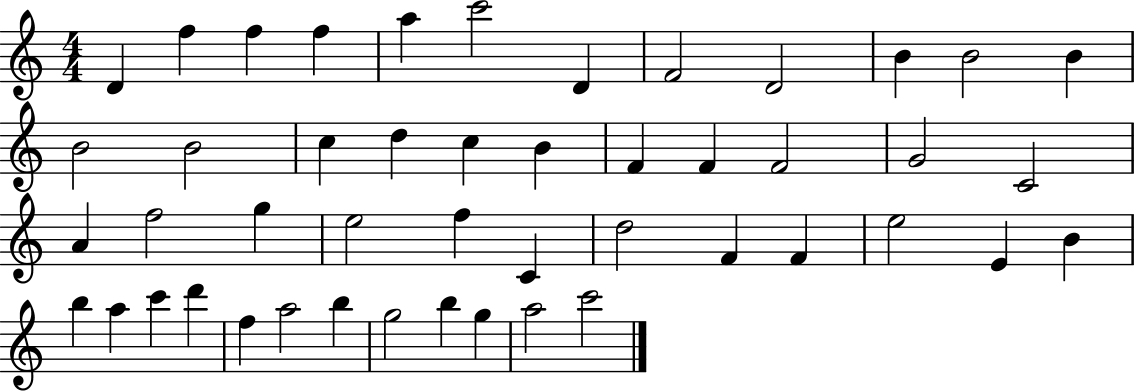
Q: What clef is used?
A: treble